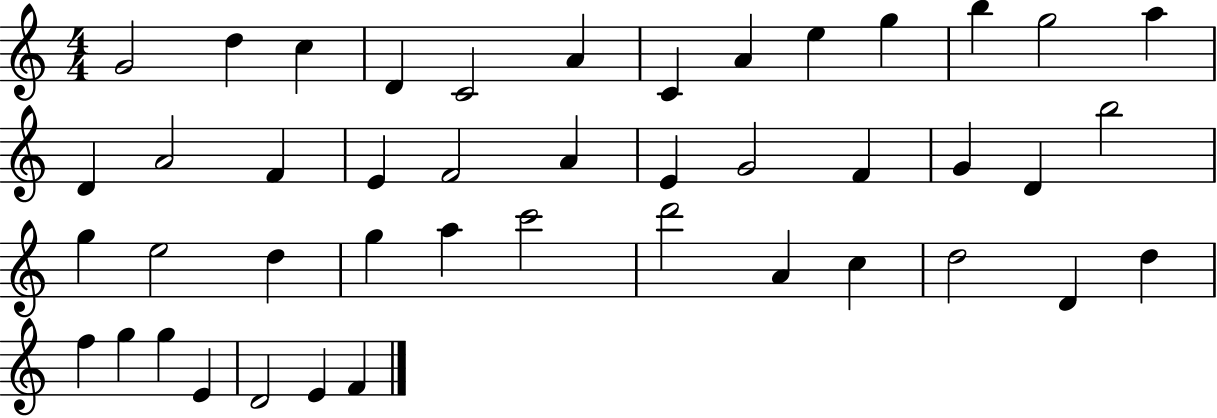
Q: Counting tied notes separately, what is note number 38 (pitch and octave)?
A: F5